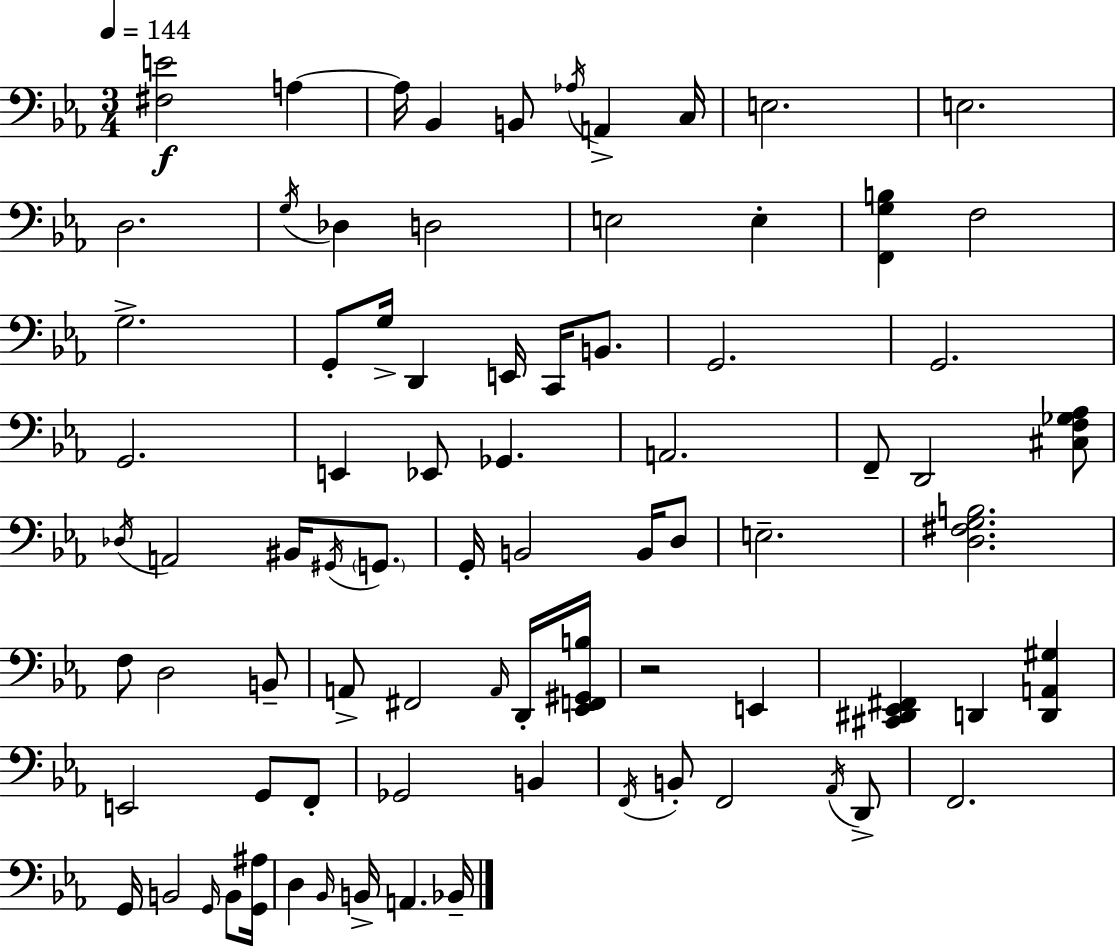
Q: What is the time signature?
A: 3/4